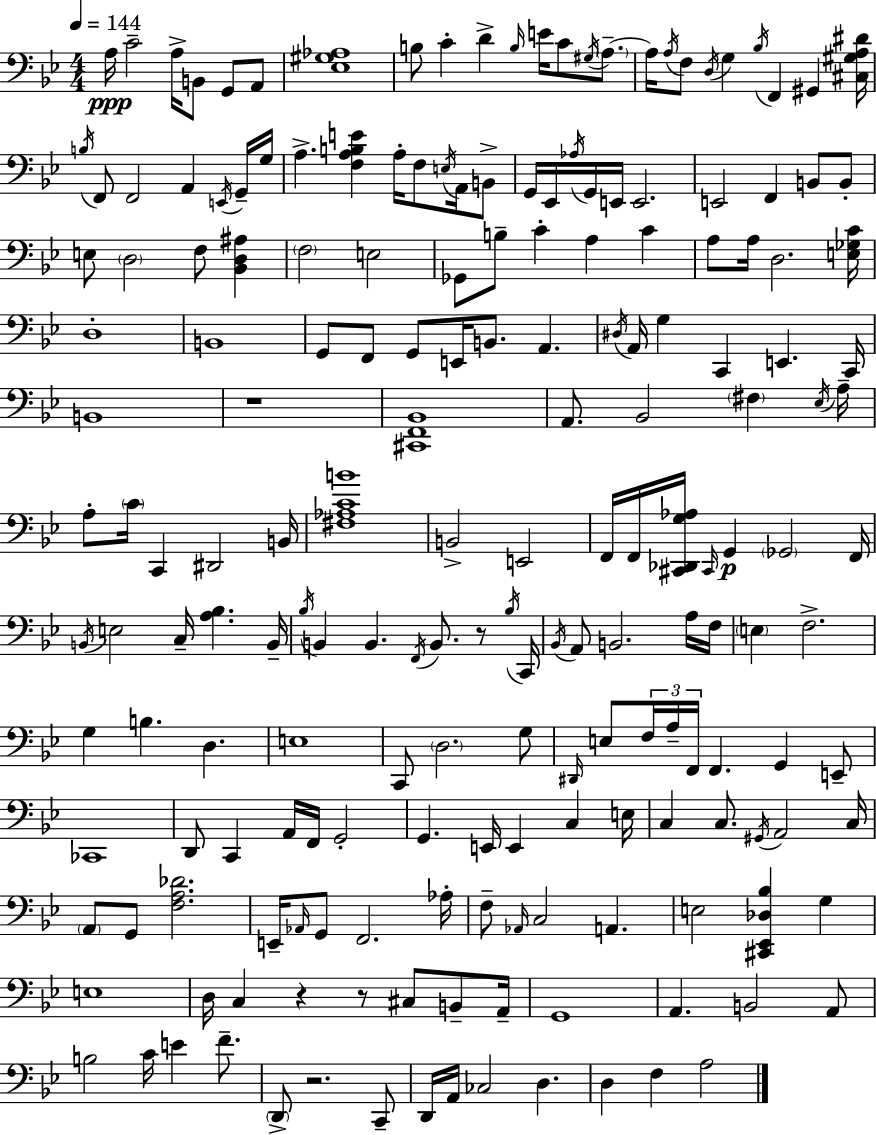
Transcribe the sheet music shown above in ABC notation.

X:1
T:
M:4/4
L:1/8
Q:1/4=144
K:Bb clef=bass
!ppp!A,/2 !tenuto!C4 !accent!A,/2 =B,, G,, A,, | [E,^G,_A,]8 | =B, .C2 !accent!D2 {=B,/2} =E/2 C {/^G,/2} !tenuto!A,3/2- | A,/2 {/A,/2} F, {/D,/2} G,2 {/B,/2} F,,2 ^G,,2 [^C,^G,A,^D]/2 |
{/=B,/2} F,, F,,4 A,,2 {/=E,,/2} !tenuto!G,,/2 G,/2 | !accent!A,3 [F,A,=B,=E]2 .A,/2 F, {/=E,/2} A,,/2 !accent!=B,, | G,,/2 E,,/2 {/_A,/2} G,,/2 =E,,/2 =E,,6 | =E,,4 F,,2 =B,, .=B,, |
=E, D,4 F, [B,,D,^A,]2 | F,4 =E,4 | _G,, !tenuto!=B, .C2 A,2 C2 | A, A,/2 D,6 [=E,_G,C]/2 |
.D,8 | =B,,8 | G,, F,, G,, =E,,/2 =B,,3/2 A,,3 | {/^D,/2} A,,/2 G,2 C,,2 =E,,3 C,,/2 |
=B,,8 | z8 | [^C,,F,,B,,]8 | A,,3/2 B,,4 ^F,2 {/E,/2} !tenuto!A,/2 |
.A, C/2 C,,2 ^D,,4 =B,,/2 | [^F,_A,C=B]8 | !accent!=B,,4 =E,,4 | F,,/2 F,,/2 [^C,,_D,,G,_A,]/2 {^C,,/2} !p!G,,2 _G,,4 F,,/2 |
{/=B,,/2} =E,4 !tenuto!C,/2 [A,_B,]3 !tenuto!=B,,/2 | {/B,/2} =B,,2 =B,,3 {/F,,/2} =B,,3/2 z {/_B,/2} C,,/2 | {/B,,/2} A,, =B,,6 A,/2 F,/2 | =E,2 !accent!F,6 |
G,2 =B,3 D,3 | =E,8 | C,, D,6 G, | {^D,,/2} =E, (3F,/2 !tenuto!A,/2 F,,/2 F,,3 G,,2 !tenuto!=E,, |
_C,,8 | D,, C,,2 A,,/2 F,,/2 .G,,4 | G,,3 =E,,/2 =E,,2 C,2 =E,/2 | C,2 C,3/2 {/^G,,/2} A,,4 C,/2 |
A,, G,, [F,A,_D]6 | !tenuto!=E,,/2 {_A,,/2} G,, F,,6 ._A,/2 | !tenuto!F, {_A,,/2} C,4 =A,,3 | =E,4 [^C,,_E,,_D,B,]2 G,2 |
=E,8 | D,/2 C,2 z2 z ^C, !tenuto!=B,, !tenuto!A,,/2 | G,,8 | A,,3 =B,,4 A,, |
=B,4 C/2 =E2 !tenuto!F3/2 | !accent!D,, z6 !tenuto!C,, | D,,/2 A,,/2 _C,4 D,3 | D,2 F,2 A,4 |]